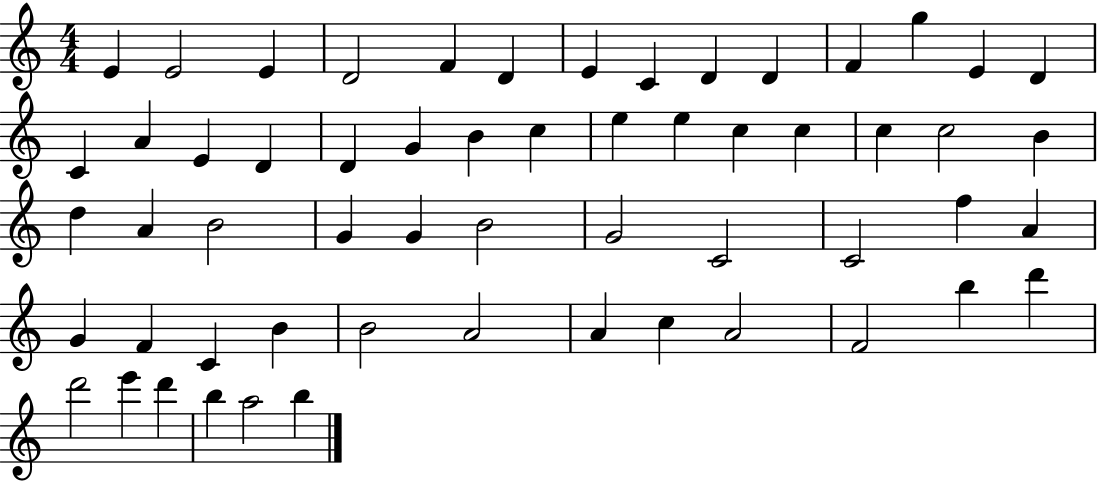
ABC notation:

X:1
T:
M:4/4
L:1/8
K:C
E2 E4 E2 | D4 F2 D2 | E2 C2 D2 D2 | F2 g2 E2 D2 |
C2 A2 E2 D2 | D2 G2 B2 c2 | e2 e2 c2 c2 | c2 c4 B2 |
d2 A2 B4 | G2 G2 B4 | G4 C4 | C4 f2 A2 |
G2 F2 C2 B2 | B4 A4 | A2 c2 A4 | F4 b2 d'2 |
d'4 e'2 d'2 | b2 a4 b2 |]